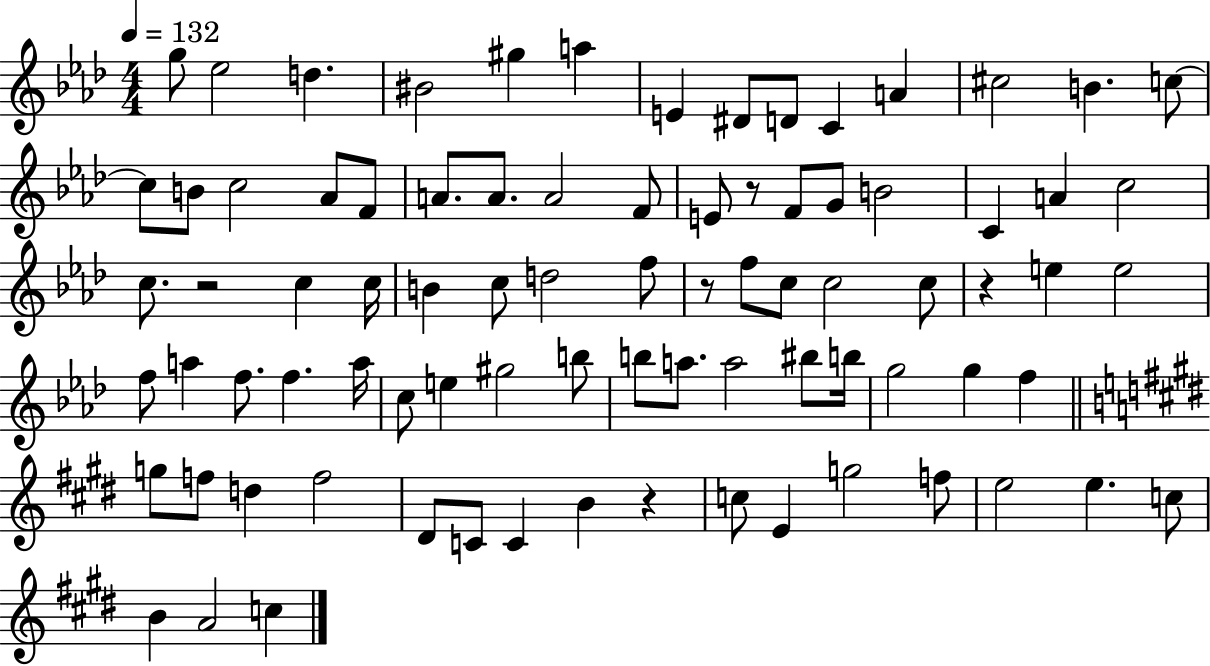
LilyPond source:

{
  \clef treble
  \numericTimeSignature
  \time 4/4
  \key aes \major
  \tempo 4 = 132
  g''8 ees''2 d''4. | bis'2 gis''4 a''4 | e'4 dis'8 d'8 c'4 a'4 | cis''2 b'4. c''8~ | \break c''8 b'8 c''2 aes'8 f'8 | a'8. a'8. a'2 f'8 | e'8 r8 f'8 g'8 b'2 | c'4 a'4 c''2 | \break c''8. r2 c''4 c''16 | b'4 c''8 d''2 f''8 | r8 f''8 c''8 c''2 c''8 | r4 e''4 e''2 | \break f''8 a''4 f''8. f''4. a''16 | c''8 e''4 gis''2 b''8 | b''8 a''8. a''2 bis''8 b''16 | g''2 g''4 f''4 | \break \bar "||" \break \key e \major g''8 f''8 d''4 f''2 | dis'8 c'8 c'4 b'4 r4 | c''8 e'4 g''2 f''8 | e''2 e''4. c''8 | \break b'4 a'2 c''4 | \bar "|."
}